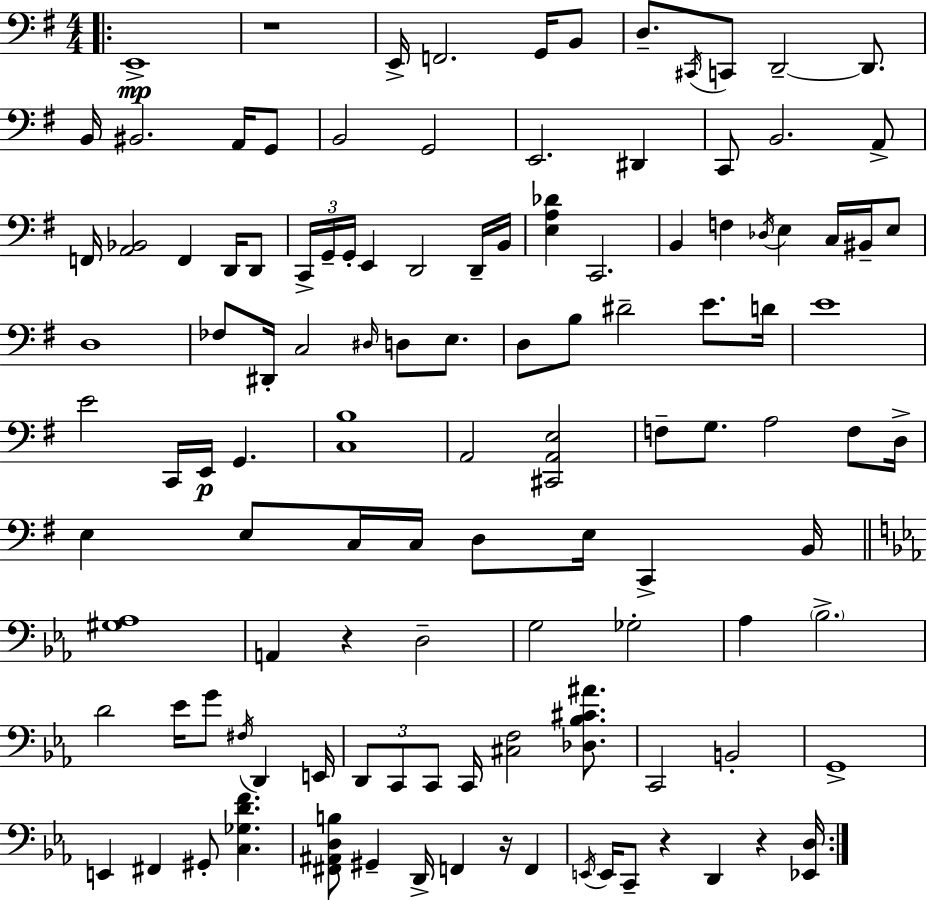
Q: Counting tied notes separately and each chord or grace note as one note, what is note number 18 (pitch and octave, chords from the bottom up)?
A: D#2